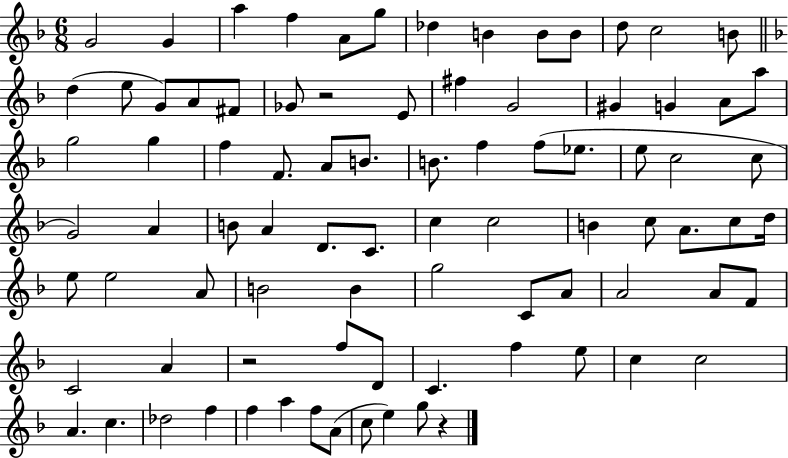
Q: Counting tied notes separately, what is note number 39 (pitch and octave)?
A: C5